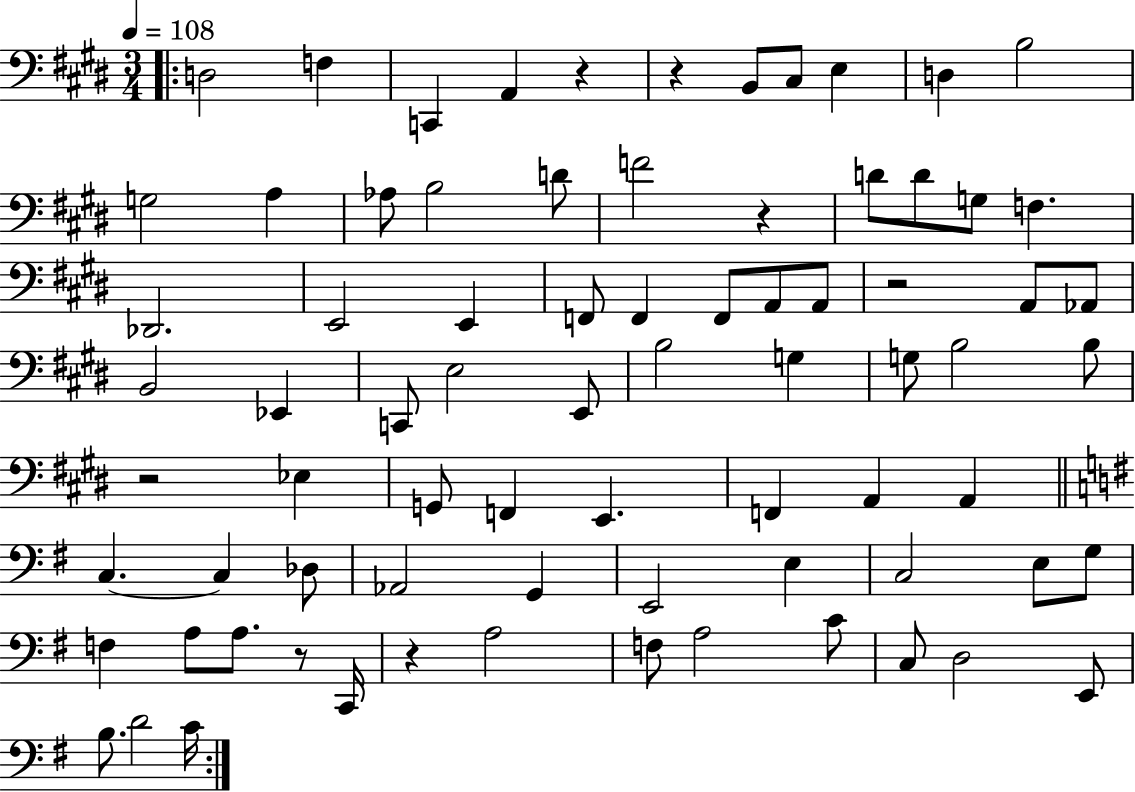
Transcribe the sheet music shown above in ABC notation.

X:1
T:
M:3/4
L:1/8
Q:1/4=108
K:E clef=bass
|: =D,4 =F,2 | =C,,2 A,,2 z2 | z2 B,, C, E,2 | =D,2 B,4 |
=G,4 A,2 | _A, B,4 =D | =F4 z2 | =D =D =G, =F,3 |
_D,,6 | E,,4 E,,2 | =F,, =F,,2 =F,, A,, A,, | z4 A,, _A,, |
B,,4 _E,,2 | =C,, E,4 E,, | B,4 =G,2 | =G, B,4 B, |
z4 _E,2 | =G,, =F,,2 E,,3 | =F,,2 A,,2 A,,2 ||
K:G clef=bass
C,3- C,2 _D, | _A,,4 G,,2 | E,,4 E,2 | C,4 E, G, |
=F,2 A, A,3/2 z C,,/2 | z2 A,4 | =F, A,4 C | C, D,4 E,, |
B,3/2 D4 C/2 :|